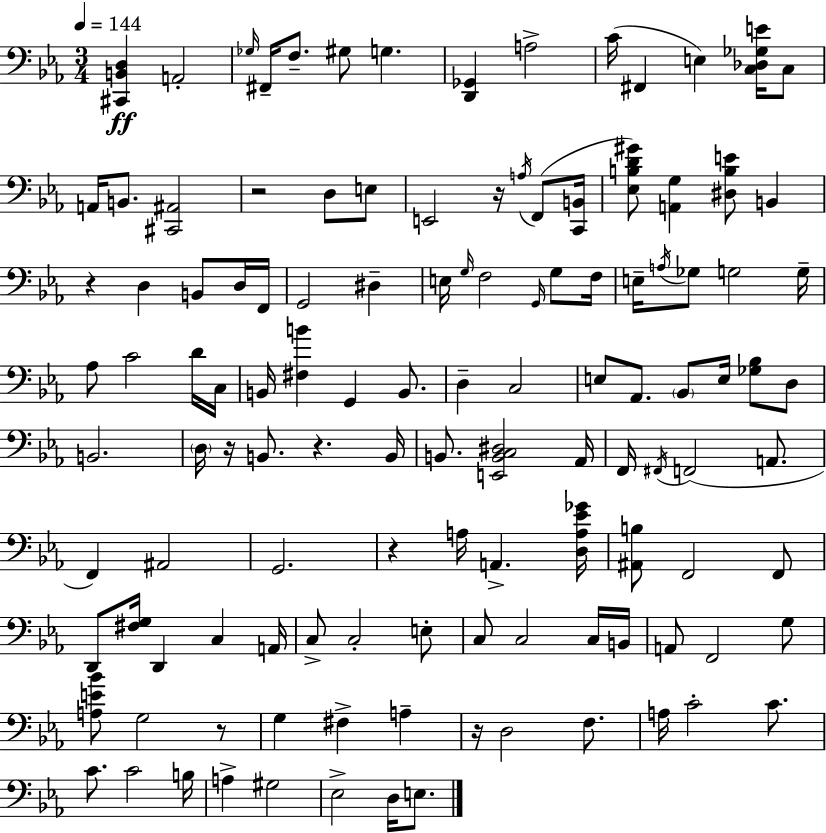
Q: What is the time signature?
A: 3/4